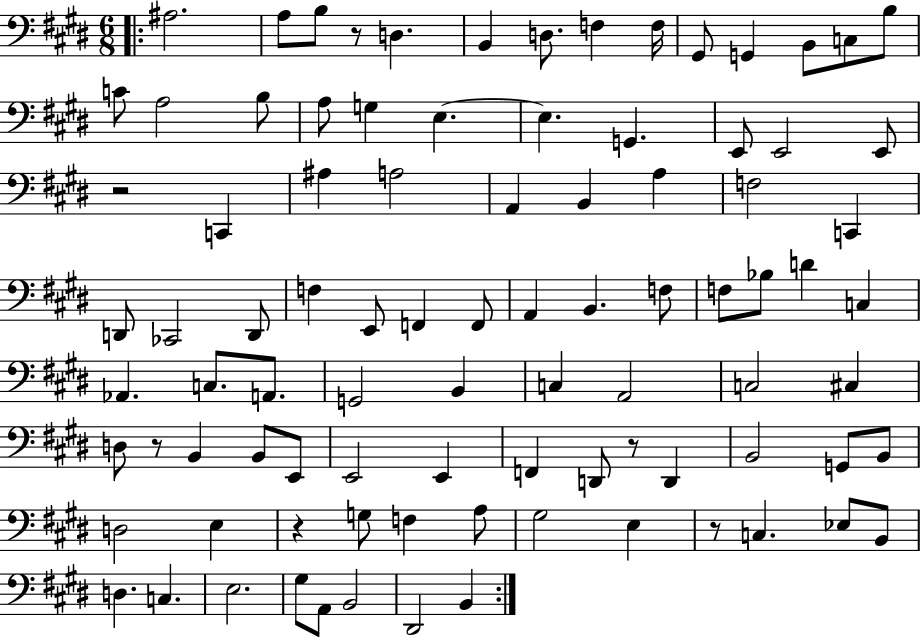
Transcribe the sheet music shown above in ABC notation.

X:1
T:
M:6/8
L:1/8
K:E clef=bass
|: ^A,6 | A, B, z =D,3 | B,,2 =D,3/2 =F,2 =F,/2 | G,, =G,,2 B,, =C, B, |
=C A,4 B, | A, =G,2 E,3- | E,3 =G,,3 | E,, E,,4 E,, |
z4 =C,,2 | ^A,2 =A,4 | A,,2 B,,2 A,2 | =F,4 =C,,2 |
=D,, _C,,4 =D,, | =F,2 E,, =F,,2 =F,, | A,,2 B,,3 =F, | =F, _B, =D2 =C,2 |
_A,,3 =C,3/2 =A,,3/2 | =G,,4 B,,2 | =C,2 A,,4 | =C,4 ^C,2 |
=D, z B,,2 B,, E,, | E,,4 E,,2 | =F,,2 =D,, z =D,,2 | B,,4 =G,, B,, |
=D,4 E,2 | z2 =G, =F,2 A, | G,4 E,2 | z =C,3 _E, B,, |
=D,3 =C,3 | E,6 | G, A,, B,,4 | D,,4 B,,2 :|